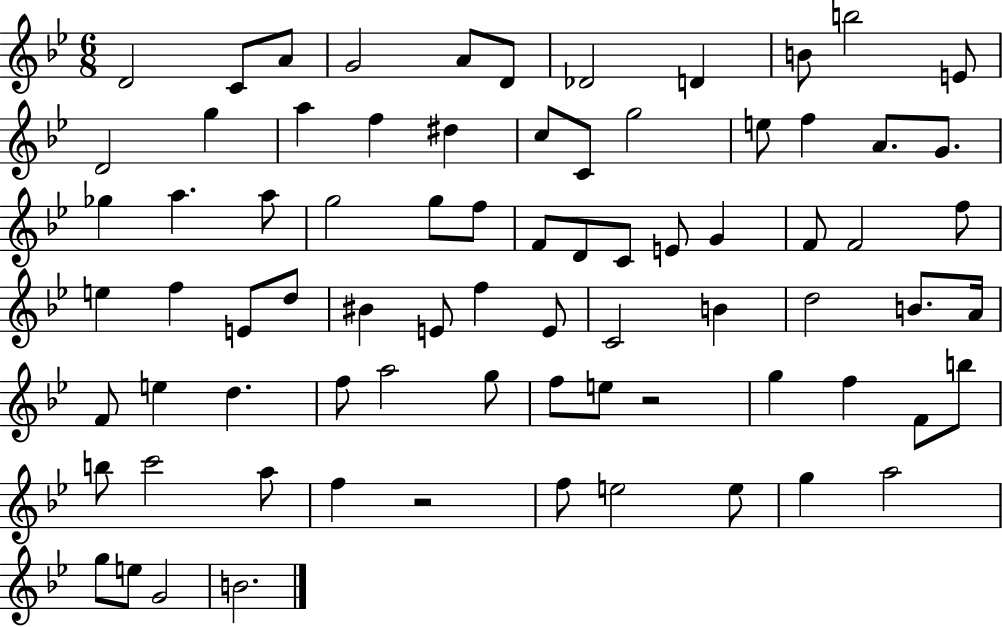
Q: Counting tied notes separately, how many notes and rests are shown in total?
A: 77